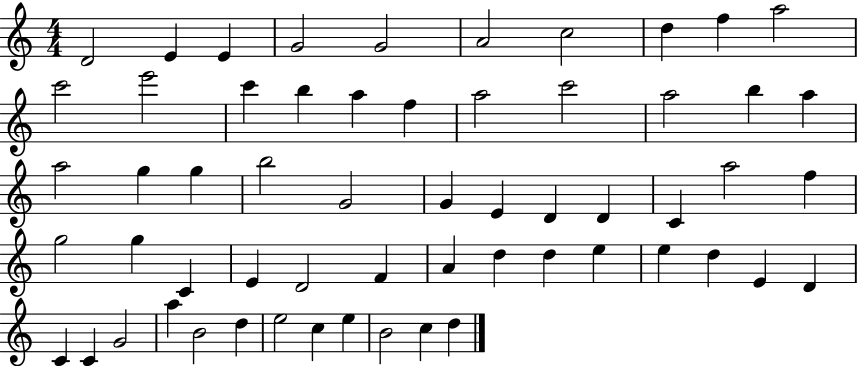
{
  \clef treble
  \numericTimeSignature
  \time 4/4
  \key c \major
  d'2 e'4 e'4 | g'2 g'2 | a'2 c''2 | d''4 f''4 a''2 | \break c'''2 e'''2 | c'''4 b''4 a''4 f''4 | a''2 c'''2 | a''2 b''4 a''4 | \break a''2 g''4 g''4 | b''2 g'2 | g'4 e'4 d'4 d'4 | c'4 a''2 f''4 | \break g''2 g''4 c'4 | e'4 d'2 f'4 | a'4 d''4 d''4 e''4 | e''4 d''4 e'4 d'4 | \break c'4 c'4 g'2 | a''4 b'2 d''4 | e''2 c''4 e''4 | b'2 c''4 d''4 | \break \bar "|."
}